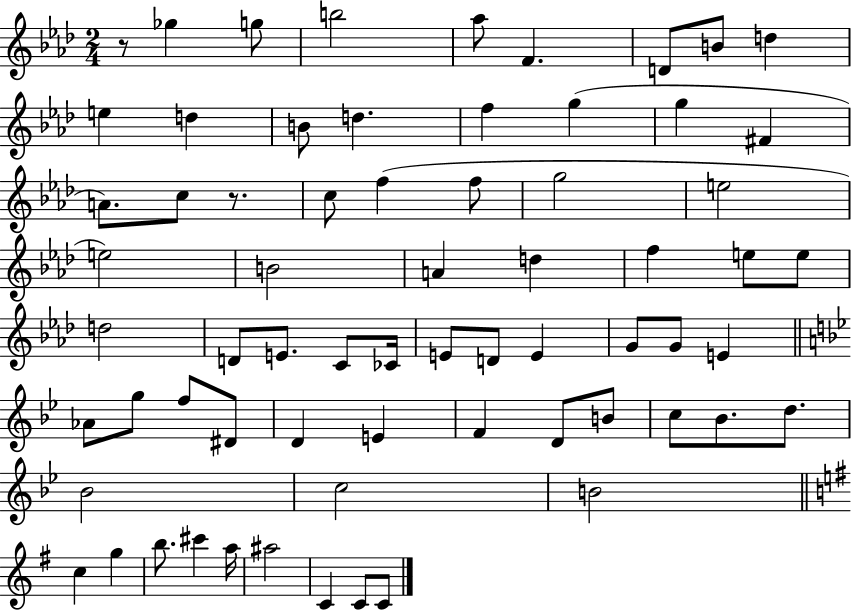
{
  \clef treble
  \numericTimeSignature
  \time 2/4
  \key aes \major
  r8 ges''4 g''8 | b''2 | aes''8 f'4. | d'8 b'8 d''4 | \break e''4 d''4 | b'8 d''4. | f''4 g''4( | g''4 fis'4 | \break a'8.) c''8 r8. | c''8 f''4( f''8 | g''2 | e''2 | \break e''2) | b'2 | a'4 d''4 | f''4 e''8 e''8 | \break d''2 | d'8 e'8. c'8 ces'16 | e'8 d'8 e'4 | g'8 g'8 e'4 | \break \bar "||" \break \key bes \major aes'8 g''8 f''8 dis'8 | d'4 e'4 | f'4 d'8 b'8 | c''8 bes'8. d''8. | \break bes'2 | c''2 | b'2 | \bar "||" \break \key g \major c''4 g''4 | b''8. cis'''4 a''16 | ais''2 | c'4 c'8 c'8 | \break \bar "|."
}